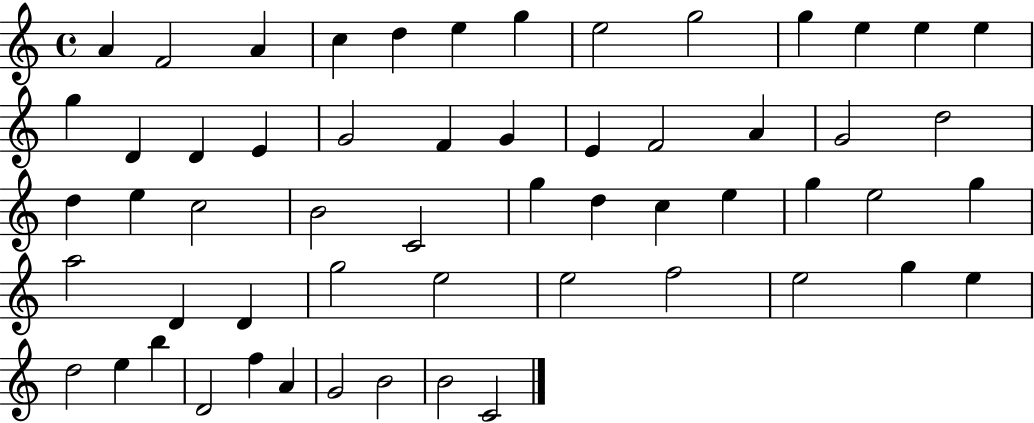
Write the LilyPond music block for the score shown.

{
  \clef treble
  \time 4/4
  \defaultTimeSignature
  \key c \major
  a'4 f'2 a'4 | c''4 d''4 e''4 g''4 | e''2 g''2 | g''4 e''4 e''4 e''4 | \break g''4 d'4 d'4 e'4 | g'2 f'4 g'4 | e'4 f'2 a'4 | g'2 d''2 | \break d''4 e''4 c''2 | b'2 c'2 | g''4 d''4 c''4 e''4 | g''4 e''2 g''4 | \break a''2 d'4 d'4 | g''2 e''2 | e''2 f''2 | e''2 g''4 e''4 | \break d''2 e''4 b''4 | d'2 f''4 a'4 | g'2 b'2 | b'2 c'2 | \break \bar "|."
}